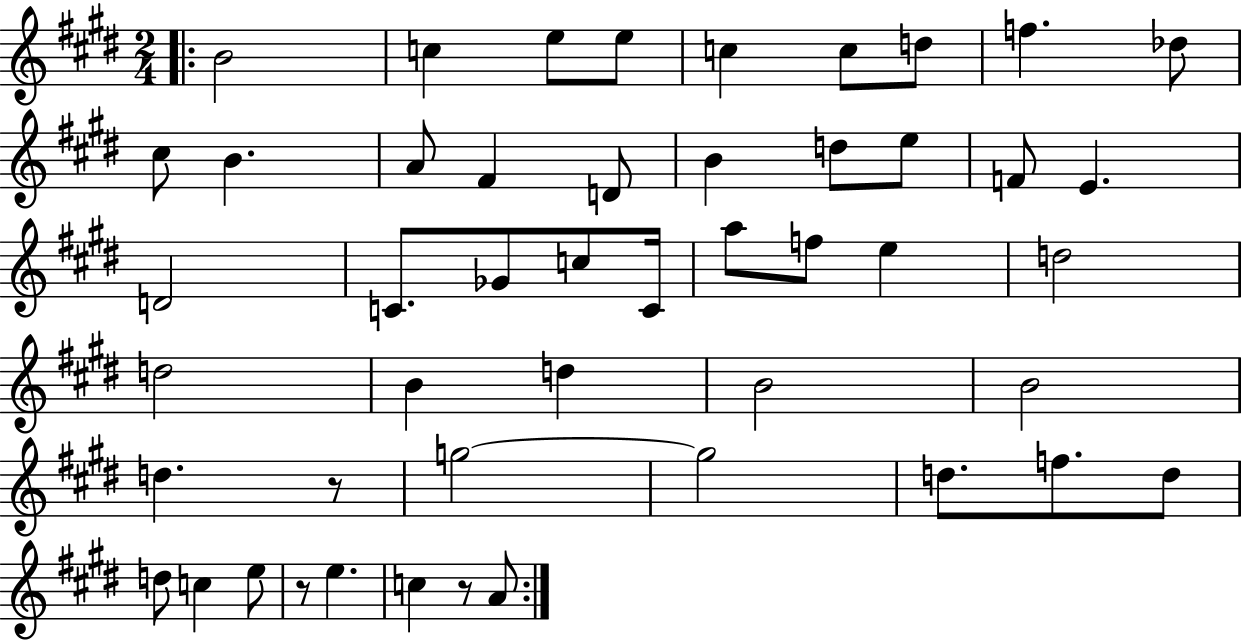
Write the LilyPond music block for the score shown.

{
  \clef treble
  \numericTimeSignature
  \time 2/4
  \key e \major
  \repeat volta 2 { \bar ".|:" b'2 | c''4 e''8 e''8 | c''4 c''8 d''8 | f''4. des''8 | \break cis''8 b'4. | a'8 fis'4 d'8 | b'4 d''8 e''8 | f'8 e'4. | \break d'2 | c'8. ges'8 c''8 c'16 | a''8 f''8 e''4 | d''2 | \break d''2 | b'4 d''4 | b'2 | b'2 | \break d''4. r8 | g''2~ | g''2 | d''8. f''8. d''8 | \break d''8 c''4 e''8 | r8 e''4. | c''4 r8 a'8 | }
}